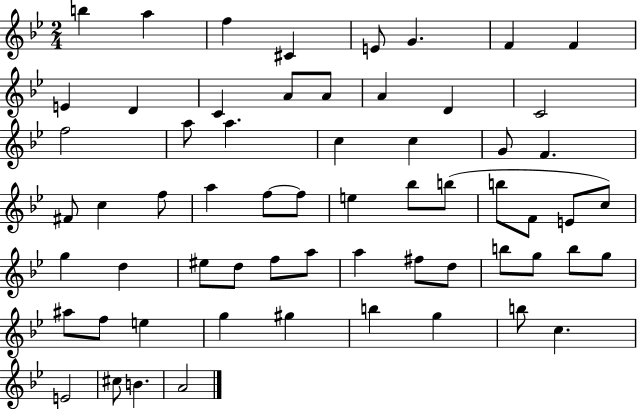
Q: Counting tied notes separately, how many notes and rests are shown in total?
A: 62